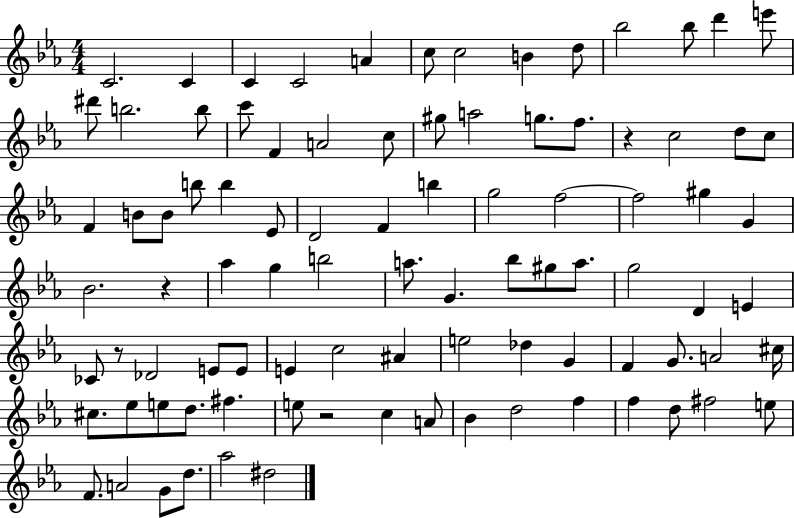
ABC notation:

X:1
T:
M:4/4
L:1/8
K:Eb
C6 C2 | C2 C4 =A2 | c c4 =B2 d | b4 b d'2 =e' |
^d' =b6 =b | c' F2 =A4 c | ^g =a4 =g3/2 f3/2 | z2 c4 d c |
F2 =B =B =b =b2 E | D4 F2 =b2 | g4 f4- | f4 ^g2 =G2 |
B6 z2 | a2 g2 =b4 | =a3/2 G3 b ^g =a3/2 | g4 D2 =E2 |
_C z _D4 =E =E | =E2 c4 ^A2 | =e4 _d2 G2 | F2 G3/2 =A4 ^c/2 |
^c3/2 e =e d3/2 ^f3 | =e z4 c2 =A | B2 d4 f2 | f2 d ^f4 =e |
F3/2 =A4 G d3/2 | a4 ^d4 |]